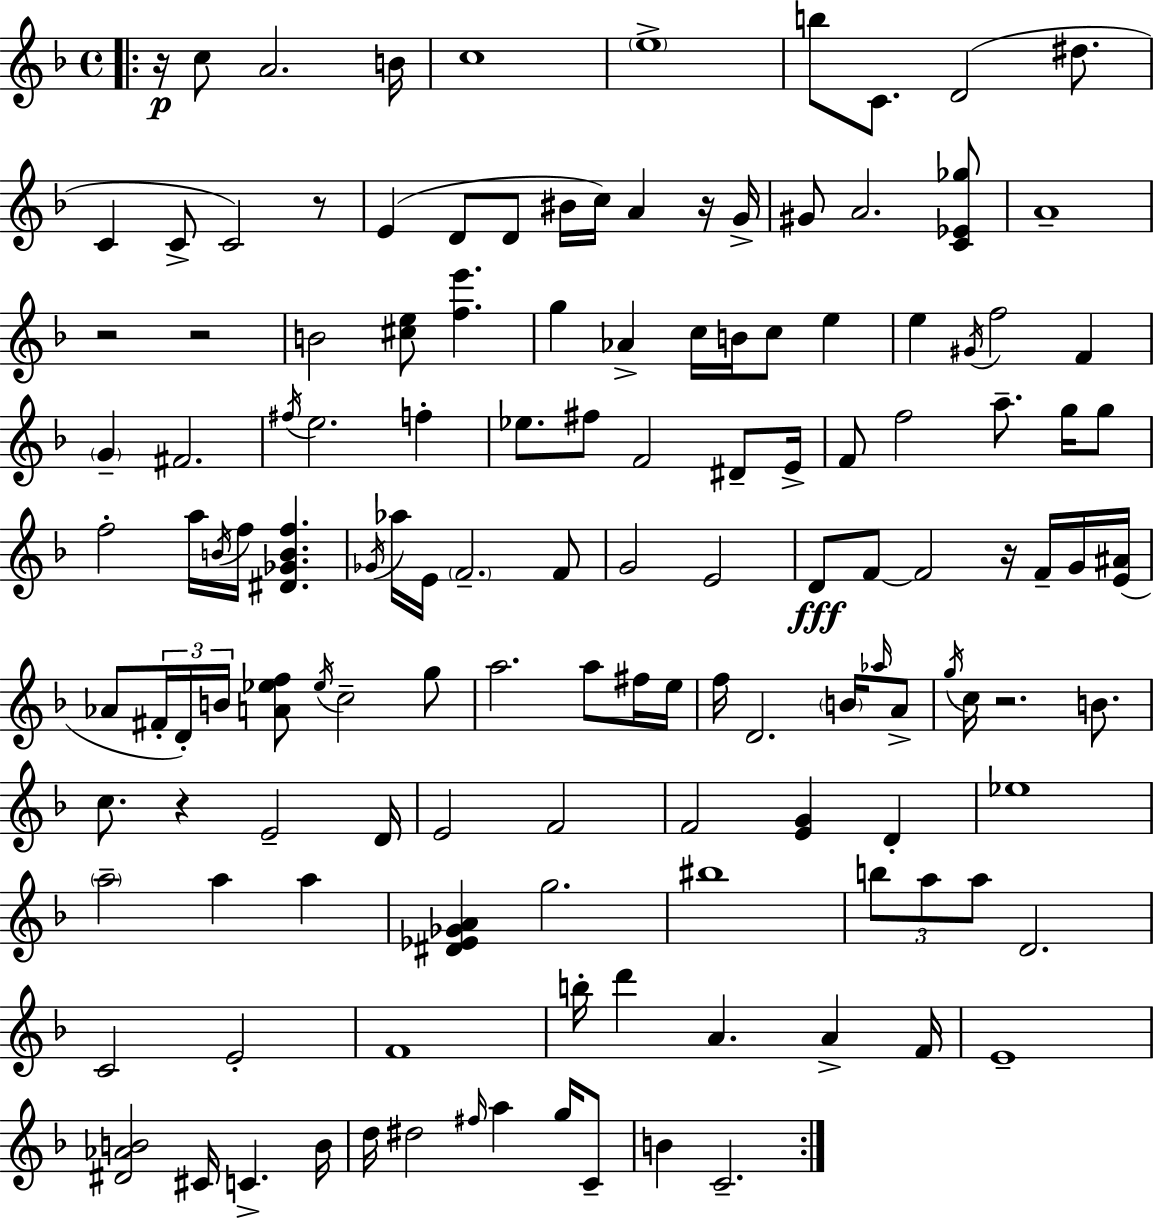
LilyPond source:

{
  \clef treble
  \time 4/4
  \defaultTimeSignature
  \key d \minor
  \repeat volta 2 { \bar ".|:" r16\p c''8 a'2. b'16 | c''1 | \parenthesize e''1-> | b''8 c'8. d'2( dis''8. | \break c'4 c'8-> c'2) r8 | e'4( d'8 d'8 bis'16 c''16) a'4 r16 g'16-> | gis'8 a'2. <c' ees' ges''>8 | a'1-- | \break r2 r2 | b'2 <cis'' e''>8 <f'' e'''>4. | g''4 aes'4-> c''16 b'16 c''8 e''4 | e''4 \acciaccatura { gis'16 } f''2 f'4 | \break \parenthesize g'4-- fis'2. | \acciaccatura { fis''16 } e''2. f''4-. | ees''8. fis''8 f'2 dis'8-- e'16-> | f'8 f''2 a''8.-- g''16 g''8 | \break f''2-. a''16 \acciaccatura { b'16 } f''16 <dis' ges' b' f''>4. | \acciaccatura { ges'16 } aes''16 e'16 \parenthesize f'2.-- f'8 | g'2 e'2 | d'8\fff f'8~ f'2 r16 f'16-- g'16 <e' ais'>16( | \break aes'8 \tuplet 3/2 { fis'16-. d'16-.) b'16 } <a' ees'' f''>8 \acciaccatura { ees''16 } c''2-- g''8 | a''2. a''8 fis''16 e''16 | f''16 d'2. \parenthesize b'16 \grace { aes''16 } a'8-> | \acciaccatura { g''16 } c''16 r2. b'8. | \break c''8. r4 e'2-- d'16 | e'2 f'2 | f'2 <e' g'>4 d'4-. | ees''1 | \break \parenthesize a''2-- a''4 a''4 | <dis' ees' ges' a'>4 g''2. | bis''1 | \tuplet 3/2 { b''8 a''8 a''8 } d'2. | \break c'2 e'2-. | f'1 | b''16-. d'''4 a'4. a'4-> f'16 | e'1-- | \break <dis' aes' b'>2 cis'16 c'4.-> b'16 | d''16 dis''2 \grace { fis''16 } a''4 g''16 c'8-- | b'4 c'2.-- | }
}